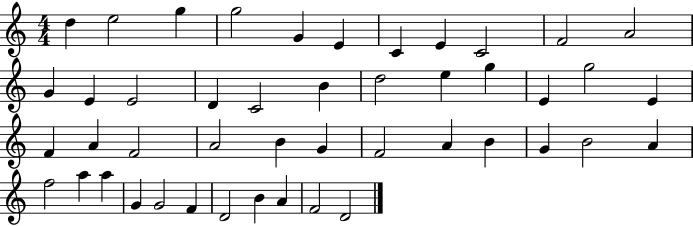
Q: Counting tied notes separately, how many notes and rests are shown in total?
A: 46